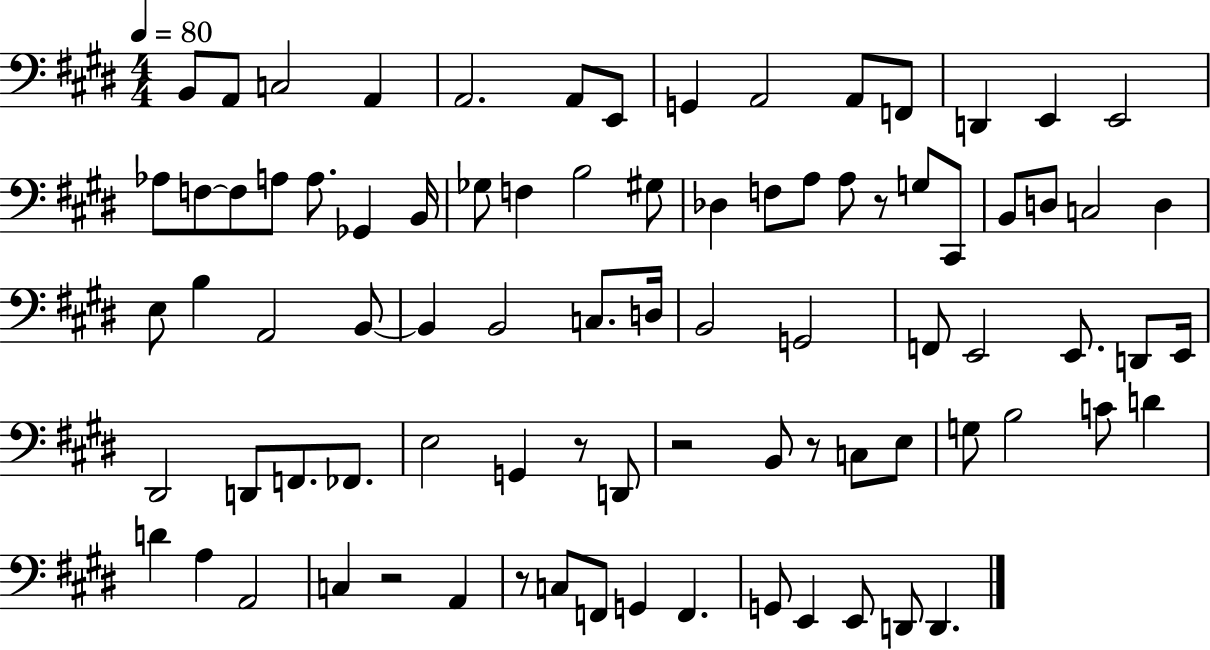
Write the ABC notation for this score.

X:1
T:
M:4/4
L:1/8
Q:1/4=80
K:E clef=bass
B,, A,, =C,4 A,,2 | A,,6 A,, E,, | =G,,2 A,,4 A,, =F,, | =D,,2 E,,2 E,,4 |
_A, =F,- =F, =A, =A,3/2 _G,,2 B,,/2 | _G, =F,2 B,4 ^G, | _D,2 =F, A, A, z =G, C,, | B,, =D, =C,4 =D,2 |
E, B,2 A,,4 B,,- | B,,2 B,,4 =C,3/2 =D,/2 | B,,4 =G,,4 | =F,, E,,4 E,,3/2 =D,, E,,/2 |
D,,4 =D,, =F,,3/2 _F,,3/2 | E,4 =G,,2 z =D,, | z4 B,, z =C, E, | =G, B,4 =C =D2 |
=D2 A,2 A,,4 | =C,2 z4 A,,2 | z =C, =F,, =G,,2 =F,,3 | =G,, E,,2 E,, =D,, =D,,3 |]